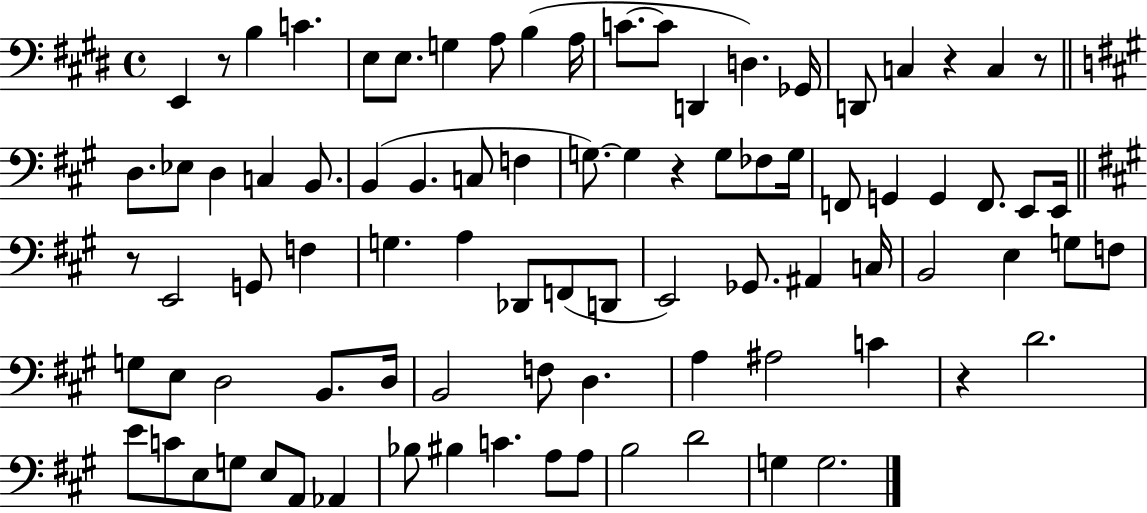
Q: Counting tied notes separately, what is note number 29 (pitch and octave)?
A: G3